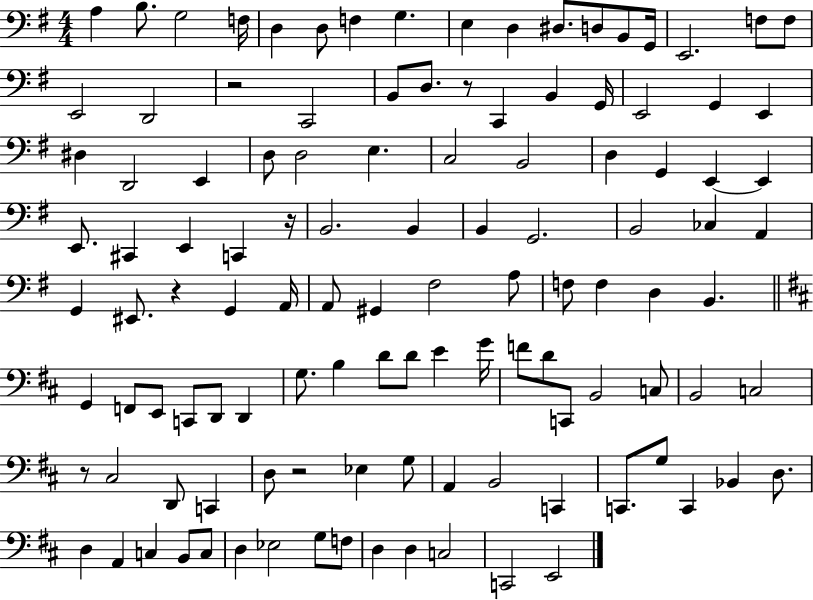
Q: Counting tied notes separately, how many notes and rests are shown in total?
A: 116